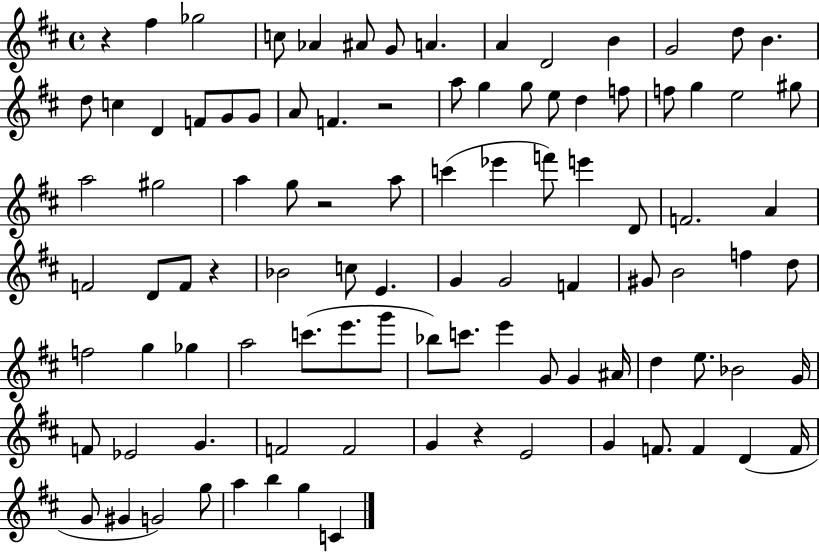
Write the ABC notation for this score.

X:1
T:
M:C
L:1/8
K:D
z2 f2 _g4 | =c _A2 ^A G =A3 | A2 D4 B2 | G4 d B3 |
d =c2 D2 =F G G | A =F3 z4 | a g2 g e d2 =f | =f g2 e4 ^g |
a4 ^g4 | a2 g z4 a | (=c'2 _e'2 =f') =e'2 D | =F6 A2 |
=F4 D =F z2 | _B4 =c E3 | G2 G4 =F2 | ^G B4 =f2 d |
=f4 g2 _g2 | a4 (=c'3/2 e'3/2 g' | _b) =c'3/2 e'2 G G2 ^A/2 | d2 e3/2 _B4 G/2 |
=F _E4 G3 | =F4 =F4 | G2 z2 E4 | G2 =F3/2 =F2 (D2 =F/2 |
G ^G2 =G4) =g | a2 b2 g2 =C2 |]